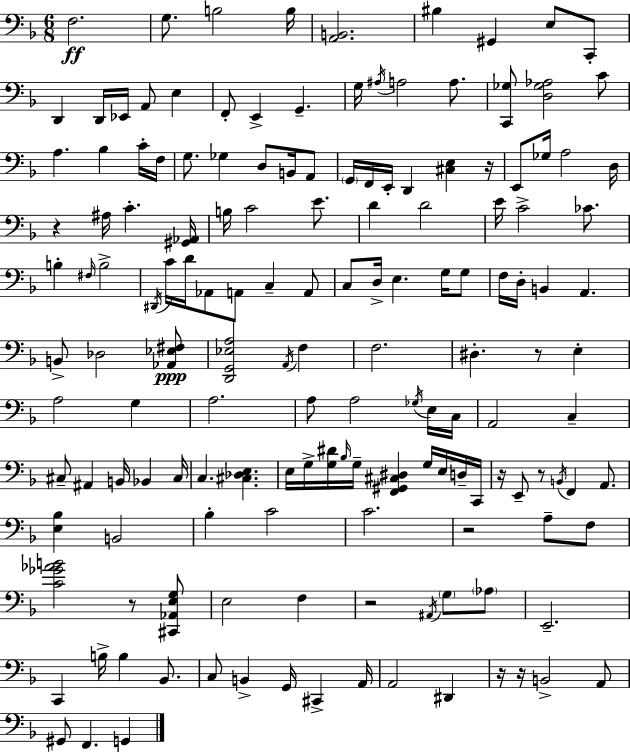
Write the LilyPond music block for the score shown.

{
  \clef bass
  \numericTimeSignature
  \time 6/8
  \key f \major
  f2.\ff | g8. b2 b16 | <a, b,>2. | bis4 gis,4 e8 c,8-. | \break d,4 d,16 ees,16 a,8 e4 | f,8-. e,4-> g,4.-- | g16 \acciaccatura { ais16 } a2 a8. | <c, ges>8 <d ges aes>2 c'8 | \break a4. bes4 c'16-. f16 | g8. ges4 d8 b,16 a,8 | \parenthesize g,16 f,16 e,16-. d,4 <cis e>4 r16 | e,8 ges16 a2 d16 | \break r4 ais16 c'4.-. <gis, aes,>16 | b16 c'2 e'8. | d'4 d'2 | e'16 c'2-> ces'8. | \break b4-. \grace { fis16 } b2-> | \acciaccatura { dis,16 } c'16 d'16 aes,8 a,8 c4-- a,8 | c8 d16-> e4. g16 g8 | f16 d16-. b,4 a,4. | \break b,8-> des2 <aes, ees fis>8\ppp | <d, g, ees a>2 \acciaccatura { a,16 } f4 | f2. | dis4.-. r8 e4-. | \break a2 g4 | a2. | a8 a2 \acciaccatura { ges16 } e16 c16 | a,2 c4-- | \break cis8-- ais,4 b,16 bes,4 cis16 | c4. <cis des e>4. | e16 g16-> <g dis'>16 \grace { bes16 } g16-- <f, gis, cis dis>4 g16 e16 d16-- c,16 | r16 e,8-- r8 \acciaccatura { b,16 } f,4 a,8. | \break <e bes>4 b,2 | bes4-. c'2 | c'2. | r2 a8-- f8 | \break <c' ges' aes' b'>2 r8 <cis, aes, e g>8 | e2 f4 | r2 \acciaccatura { ais,16 } \parenthesize g8 \parenthesize aes8 | e,2.-- | \break c,4 b16-> b4 bes,8. | c8 b,4-> g,16 cis,4-> a,16 | a,2 dis,4 | r16 r16 b,2-> a,8 | \break gis,8 f,4. g,4 | \bar "|."
}